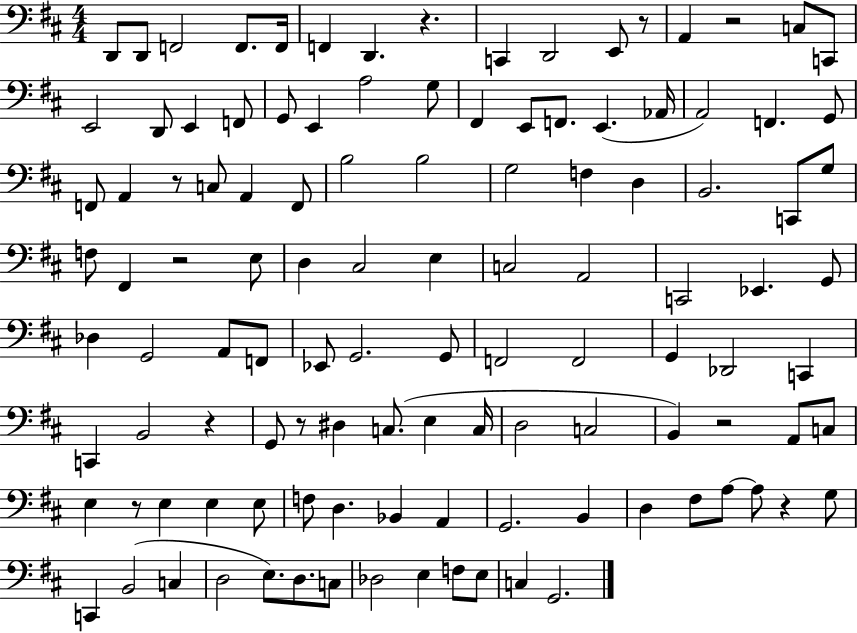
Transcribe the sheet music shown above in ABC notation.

X:1
T:
M:4/4
L:1/8
K:D clef=bass
D,, D,, =F,,4 =F,,3/2 =F,,/2 | =F,,2 D,,3 z3 | =C,,2 D,,4 E,, z | A,,2 z4 =C, =C,, |
E,,4 D,, E,,2 =F,, | G,, E,,2 A,4 G, | F,,2 E,, =F,,3/2 (E,,3 _A,,/2 | A,,4) =F,,3 G,, |
=F,, A,,2 z =C, A,,2 =F,, | B,4 B,4 | G,4 =F,2 D,2 | B,,6 =C,, G, |
=F, ^F,,2 z4 E, | D,2 C,4 E,2 | =C,4 A,,4 | =C,,4 _E,,3 G,, |
_D,2 G,,4 A,, =F,, | _E,, G,,6 G,, | =F,,4 =F,,4 | G,,2 _D,,4 =C,,2 |
=C,,2 B,,4 z2 | G,, z ^D,2 (=C,3/2 E,2 =C,/2 | D,4 =C,4 | B,,2) z4 A,, =C, |
E,2 z E,2 E,2 E, | =F, D,3 _B,,2 A,,2 | G,,6 B,,2 | D,2 F, A,- A, z2 G, |
=C,,2 (B,,4 =C,2 | D,4 E,3/2) D,3/2 =C, | _D,4 E,2 =F, E, | =C,2 G,,6 |]